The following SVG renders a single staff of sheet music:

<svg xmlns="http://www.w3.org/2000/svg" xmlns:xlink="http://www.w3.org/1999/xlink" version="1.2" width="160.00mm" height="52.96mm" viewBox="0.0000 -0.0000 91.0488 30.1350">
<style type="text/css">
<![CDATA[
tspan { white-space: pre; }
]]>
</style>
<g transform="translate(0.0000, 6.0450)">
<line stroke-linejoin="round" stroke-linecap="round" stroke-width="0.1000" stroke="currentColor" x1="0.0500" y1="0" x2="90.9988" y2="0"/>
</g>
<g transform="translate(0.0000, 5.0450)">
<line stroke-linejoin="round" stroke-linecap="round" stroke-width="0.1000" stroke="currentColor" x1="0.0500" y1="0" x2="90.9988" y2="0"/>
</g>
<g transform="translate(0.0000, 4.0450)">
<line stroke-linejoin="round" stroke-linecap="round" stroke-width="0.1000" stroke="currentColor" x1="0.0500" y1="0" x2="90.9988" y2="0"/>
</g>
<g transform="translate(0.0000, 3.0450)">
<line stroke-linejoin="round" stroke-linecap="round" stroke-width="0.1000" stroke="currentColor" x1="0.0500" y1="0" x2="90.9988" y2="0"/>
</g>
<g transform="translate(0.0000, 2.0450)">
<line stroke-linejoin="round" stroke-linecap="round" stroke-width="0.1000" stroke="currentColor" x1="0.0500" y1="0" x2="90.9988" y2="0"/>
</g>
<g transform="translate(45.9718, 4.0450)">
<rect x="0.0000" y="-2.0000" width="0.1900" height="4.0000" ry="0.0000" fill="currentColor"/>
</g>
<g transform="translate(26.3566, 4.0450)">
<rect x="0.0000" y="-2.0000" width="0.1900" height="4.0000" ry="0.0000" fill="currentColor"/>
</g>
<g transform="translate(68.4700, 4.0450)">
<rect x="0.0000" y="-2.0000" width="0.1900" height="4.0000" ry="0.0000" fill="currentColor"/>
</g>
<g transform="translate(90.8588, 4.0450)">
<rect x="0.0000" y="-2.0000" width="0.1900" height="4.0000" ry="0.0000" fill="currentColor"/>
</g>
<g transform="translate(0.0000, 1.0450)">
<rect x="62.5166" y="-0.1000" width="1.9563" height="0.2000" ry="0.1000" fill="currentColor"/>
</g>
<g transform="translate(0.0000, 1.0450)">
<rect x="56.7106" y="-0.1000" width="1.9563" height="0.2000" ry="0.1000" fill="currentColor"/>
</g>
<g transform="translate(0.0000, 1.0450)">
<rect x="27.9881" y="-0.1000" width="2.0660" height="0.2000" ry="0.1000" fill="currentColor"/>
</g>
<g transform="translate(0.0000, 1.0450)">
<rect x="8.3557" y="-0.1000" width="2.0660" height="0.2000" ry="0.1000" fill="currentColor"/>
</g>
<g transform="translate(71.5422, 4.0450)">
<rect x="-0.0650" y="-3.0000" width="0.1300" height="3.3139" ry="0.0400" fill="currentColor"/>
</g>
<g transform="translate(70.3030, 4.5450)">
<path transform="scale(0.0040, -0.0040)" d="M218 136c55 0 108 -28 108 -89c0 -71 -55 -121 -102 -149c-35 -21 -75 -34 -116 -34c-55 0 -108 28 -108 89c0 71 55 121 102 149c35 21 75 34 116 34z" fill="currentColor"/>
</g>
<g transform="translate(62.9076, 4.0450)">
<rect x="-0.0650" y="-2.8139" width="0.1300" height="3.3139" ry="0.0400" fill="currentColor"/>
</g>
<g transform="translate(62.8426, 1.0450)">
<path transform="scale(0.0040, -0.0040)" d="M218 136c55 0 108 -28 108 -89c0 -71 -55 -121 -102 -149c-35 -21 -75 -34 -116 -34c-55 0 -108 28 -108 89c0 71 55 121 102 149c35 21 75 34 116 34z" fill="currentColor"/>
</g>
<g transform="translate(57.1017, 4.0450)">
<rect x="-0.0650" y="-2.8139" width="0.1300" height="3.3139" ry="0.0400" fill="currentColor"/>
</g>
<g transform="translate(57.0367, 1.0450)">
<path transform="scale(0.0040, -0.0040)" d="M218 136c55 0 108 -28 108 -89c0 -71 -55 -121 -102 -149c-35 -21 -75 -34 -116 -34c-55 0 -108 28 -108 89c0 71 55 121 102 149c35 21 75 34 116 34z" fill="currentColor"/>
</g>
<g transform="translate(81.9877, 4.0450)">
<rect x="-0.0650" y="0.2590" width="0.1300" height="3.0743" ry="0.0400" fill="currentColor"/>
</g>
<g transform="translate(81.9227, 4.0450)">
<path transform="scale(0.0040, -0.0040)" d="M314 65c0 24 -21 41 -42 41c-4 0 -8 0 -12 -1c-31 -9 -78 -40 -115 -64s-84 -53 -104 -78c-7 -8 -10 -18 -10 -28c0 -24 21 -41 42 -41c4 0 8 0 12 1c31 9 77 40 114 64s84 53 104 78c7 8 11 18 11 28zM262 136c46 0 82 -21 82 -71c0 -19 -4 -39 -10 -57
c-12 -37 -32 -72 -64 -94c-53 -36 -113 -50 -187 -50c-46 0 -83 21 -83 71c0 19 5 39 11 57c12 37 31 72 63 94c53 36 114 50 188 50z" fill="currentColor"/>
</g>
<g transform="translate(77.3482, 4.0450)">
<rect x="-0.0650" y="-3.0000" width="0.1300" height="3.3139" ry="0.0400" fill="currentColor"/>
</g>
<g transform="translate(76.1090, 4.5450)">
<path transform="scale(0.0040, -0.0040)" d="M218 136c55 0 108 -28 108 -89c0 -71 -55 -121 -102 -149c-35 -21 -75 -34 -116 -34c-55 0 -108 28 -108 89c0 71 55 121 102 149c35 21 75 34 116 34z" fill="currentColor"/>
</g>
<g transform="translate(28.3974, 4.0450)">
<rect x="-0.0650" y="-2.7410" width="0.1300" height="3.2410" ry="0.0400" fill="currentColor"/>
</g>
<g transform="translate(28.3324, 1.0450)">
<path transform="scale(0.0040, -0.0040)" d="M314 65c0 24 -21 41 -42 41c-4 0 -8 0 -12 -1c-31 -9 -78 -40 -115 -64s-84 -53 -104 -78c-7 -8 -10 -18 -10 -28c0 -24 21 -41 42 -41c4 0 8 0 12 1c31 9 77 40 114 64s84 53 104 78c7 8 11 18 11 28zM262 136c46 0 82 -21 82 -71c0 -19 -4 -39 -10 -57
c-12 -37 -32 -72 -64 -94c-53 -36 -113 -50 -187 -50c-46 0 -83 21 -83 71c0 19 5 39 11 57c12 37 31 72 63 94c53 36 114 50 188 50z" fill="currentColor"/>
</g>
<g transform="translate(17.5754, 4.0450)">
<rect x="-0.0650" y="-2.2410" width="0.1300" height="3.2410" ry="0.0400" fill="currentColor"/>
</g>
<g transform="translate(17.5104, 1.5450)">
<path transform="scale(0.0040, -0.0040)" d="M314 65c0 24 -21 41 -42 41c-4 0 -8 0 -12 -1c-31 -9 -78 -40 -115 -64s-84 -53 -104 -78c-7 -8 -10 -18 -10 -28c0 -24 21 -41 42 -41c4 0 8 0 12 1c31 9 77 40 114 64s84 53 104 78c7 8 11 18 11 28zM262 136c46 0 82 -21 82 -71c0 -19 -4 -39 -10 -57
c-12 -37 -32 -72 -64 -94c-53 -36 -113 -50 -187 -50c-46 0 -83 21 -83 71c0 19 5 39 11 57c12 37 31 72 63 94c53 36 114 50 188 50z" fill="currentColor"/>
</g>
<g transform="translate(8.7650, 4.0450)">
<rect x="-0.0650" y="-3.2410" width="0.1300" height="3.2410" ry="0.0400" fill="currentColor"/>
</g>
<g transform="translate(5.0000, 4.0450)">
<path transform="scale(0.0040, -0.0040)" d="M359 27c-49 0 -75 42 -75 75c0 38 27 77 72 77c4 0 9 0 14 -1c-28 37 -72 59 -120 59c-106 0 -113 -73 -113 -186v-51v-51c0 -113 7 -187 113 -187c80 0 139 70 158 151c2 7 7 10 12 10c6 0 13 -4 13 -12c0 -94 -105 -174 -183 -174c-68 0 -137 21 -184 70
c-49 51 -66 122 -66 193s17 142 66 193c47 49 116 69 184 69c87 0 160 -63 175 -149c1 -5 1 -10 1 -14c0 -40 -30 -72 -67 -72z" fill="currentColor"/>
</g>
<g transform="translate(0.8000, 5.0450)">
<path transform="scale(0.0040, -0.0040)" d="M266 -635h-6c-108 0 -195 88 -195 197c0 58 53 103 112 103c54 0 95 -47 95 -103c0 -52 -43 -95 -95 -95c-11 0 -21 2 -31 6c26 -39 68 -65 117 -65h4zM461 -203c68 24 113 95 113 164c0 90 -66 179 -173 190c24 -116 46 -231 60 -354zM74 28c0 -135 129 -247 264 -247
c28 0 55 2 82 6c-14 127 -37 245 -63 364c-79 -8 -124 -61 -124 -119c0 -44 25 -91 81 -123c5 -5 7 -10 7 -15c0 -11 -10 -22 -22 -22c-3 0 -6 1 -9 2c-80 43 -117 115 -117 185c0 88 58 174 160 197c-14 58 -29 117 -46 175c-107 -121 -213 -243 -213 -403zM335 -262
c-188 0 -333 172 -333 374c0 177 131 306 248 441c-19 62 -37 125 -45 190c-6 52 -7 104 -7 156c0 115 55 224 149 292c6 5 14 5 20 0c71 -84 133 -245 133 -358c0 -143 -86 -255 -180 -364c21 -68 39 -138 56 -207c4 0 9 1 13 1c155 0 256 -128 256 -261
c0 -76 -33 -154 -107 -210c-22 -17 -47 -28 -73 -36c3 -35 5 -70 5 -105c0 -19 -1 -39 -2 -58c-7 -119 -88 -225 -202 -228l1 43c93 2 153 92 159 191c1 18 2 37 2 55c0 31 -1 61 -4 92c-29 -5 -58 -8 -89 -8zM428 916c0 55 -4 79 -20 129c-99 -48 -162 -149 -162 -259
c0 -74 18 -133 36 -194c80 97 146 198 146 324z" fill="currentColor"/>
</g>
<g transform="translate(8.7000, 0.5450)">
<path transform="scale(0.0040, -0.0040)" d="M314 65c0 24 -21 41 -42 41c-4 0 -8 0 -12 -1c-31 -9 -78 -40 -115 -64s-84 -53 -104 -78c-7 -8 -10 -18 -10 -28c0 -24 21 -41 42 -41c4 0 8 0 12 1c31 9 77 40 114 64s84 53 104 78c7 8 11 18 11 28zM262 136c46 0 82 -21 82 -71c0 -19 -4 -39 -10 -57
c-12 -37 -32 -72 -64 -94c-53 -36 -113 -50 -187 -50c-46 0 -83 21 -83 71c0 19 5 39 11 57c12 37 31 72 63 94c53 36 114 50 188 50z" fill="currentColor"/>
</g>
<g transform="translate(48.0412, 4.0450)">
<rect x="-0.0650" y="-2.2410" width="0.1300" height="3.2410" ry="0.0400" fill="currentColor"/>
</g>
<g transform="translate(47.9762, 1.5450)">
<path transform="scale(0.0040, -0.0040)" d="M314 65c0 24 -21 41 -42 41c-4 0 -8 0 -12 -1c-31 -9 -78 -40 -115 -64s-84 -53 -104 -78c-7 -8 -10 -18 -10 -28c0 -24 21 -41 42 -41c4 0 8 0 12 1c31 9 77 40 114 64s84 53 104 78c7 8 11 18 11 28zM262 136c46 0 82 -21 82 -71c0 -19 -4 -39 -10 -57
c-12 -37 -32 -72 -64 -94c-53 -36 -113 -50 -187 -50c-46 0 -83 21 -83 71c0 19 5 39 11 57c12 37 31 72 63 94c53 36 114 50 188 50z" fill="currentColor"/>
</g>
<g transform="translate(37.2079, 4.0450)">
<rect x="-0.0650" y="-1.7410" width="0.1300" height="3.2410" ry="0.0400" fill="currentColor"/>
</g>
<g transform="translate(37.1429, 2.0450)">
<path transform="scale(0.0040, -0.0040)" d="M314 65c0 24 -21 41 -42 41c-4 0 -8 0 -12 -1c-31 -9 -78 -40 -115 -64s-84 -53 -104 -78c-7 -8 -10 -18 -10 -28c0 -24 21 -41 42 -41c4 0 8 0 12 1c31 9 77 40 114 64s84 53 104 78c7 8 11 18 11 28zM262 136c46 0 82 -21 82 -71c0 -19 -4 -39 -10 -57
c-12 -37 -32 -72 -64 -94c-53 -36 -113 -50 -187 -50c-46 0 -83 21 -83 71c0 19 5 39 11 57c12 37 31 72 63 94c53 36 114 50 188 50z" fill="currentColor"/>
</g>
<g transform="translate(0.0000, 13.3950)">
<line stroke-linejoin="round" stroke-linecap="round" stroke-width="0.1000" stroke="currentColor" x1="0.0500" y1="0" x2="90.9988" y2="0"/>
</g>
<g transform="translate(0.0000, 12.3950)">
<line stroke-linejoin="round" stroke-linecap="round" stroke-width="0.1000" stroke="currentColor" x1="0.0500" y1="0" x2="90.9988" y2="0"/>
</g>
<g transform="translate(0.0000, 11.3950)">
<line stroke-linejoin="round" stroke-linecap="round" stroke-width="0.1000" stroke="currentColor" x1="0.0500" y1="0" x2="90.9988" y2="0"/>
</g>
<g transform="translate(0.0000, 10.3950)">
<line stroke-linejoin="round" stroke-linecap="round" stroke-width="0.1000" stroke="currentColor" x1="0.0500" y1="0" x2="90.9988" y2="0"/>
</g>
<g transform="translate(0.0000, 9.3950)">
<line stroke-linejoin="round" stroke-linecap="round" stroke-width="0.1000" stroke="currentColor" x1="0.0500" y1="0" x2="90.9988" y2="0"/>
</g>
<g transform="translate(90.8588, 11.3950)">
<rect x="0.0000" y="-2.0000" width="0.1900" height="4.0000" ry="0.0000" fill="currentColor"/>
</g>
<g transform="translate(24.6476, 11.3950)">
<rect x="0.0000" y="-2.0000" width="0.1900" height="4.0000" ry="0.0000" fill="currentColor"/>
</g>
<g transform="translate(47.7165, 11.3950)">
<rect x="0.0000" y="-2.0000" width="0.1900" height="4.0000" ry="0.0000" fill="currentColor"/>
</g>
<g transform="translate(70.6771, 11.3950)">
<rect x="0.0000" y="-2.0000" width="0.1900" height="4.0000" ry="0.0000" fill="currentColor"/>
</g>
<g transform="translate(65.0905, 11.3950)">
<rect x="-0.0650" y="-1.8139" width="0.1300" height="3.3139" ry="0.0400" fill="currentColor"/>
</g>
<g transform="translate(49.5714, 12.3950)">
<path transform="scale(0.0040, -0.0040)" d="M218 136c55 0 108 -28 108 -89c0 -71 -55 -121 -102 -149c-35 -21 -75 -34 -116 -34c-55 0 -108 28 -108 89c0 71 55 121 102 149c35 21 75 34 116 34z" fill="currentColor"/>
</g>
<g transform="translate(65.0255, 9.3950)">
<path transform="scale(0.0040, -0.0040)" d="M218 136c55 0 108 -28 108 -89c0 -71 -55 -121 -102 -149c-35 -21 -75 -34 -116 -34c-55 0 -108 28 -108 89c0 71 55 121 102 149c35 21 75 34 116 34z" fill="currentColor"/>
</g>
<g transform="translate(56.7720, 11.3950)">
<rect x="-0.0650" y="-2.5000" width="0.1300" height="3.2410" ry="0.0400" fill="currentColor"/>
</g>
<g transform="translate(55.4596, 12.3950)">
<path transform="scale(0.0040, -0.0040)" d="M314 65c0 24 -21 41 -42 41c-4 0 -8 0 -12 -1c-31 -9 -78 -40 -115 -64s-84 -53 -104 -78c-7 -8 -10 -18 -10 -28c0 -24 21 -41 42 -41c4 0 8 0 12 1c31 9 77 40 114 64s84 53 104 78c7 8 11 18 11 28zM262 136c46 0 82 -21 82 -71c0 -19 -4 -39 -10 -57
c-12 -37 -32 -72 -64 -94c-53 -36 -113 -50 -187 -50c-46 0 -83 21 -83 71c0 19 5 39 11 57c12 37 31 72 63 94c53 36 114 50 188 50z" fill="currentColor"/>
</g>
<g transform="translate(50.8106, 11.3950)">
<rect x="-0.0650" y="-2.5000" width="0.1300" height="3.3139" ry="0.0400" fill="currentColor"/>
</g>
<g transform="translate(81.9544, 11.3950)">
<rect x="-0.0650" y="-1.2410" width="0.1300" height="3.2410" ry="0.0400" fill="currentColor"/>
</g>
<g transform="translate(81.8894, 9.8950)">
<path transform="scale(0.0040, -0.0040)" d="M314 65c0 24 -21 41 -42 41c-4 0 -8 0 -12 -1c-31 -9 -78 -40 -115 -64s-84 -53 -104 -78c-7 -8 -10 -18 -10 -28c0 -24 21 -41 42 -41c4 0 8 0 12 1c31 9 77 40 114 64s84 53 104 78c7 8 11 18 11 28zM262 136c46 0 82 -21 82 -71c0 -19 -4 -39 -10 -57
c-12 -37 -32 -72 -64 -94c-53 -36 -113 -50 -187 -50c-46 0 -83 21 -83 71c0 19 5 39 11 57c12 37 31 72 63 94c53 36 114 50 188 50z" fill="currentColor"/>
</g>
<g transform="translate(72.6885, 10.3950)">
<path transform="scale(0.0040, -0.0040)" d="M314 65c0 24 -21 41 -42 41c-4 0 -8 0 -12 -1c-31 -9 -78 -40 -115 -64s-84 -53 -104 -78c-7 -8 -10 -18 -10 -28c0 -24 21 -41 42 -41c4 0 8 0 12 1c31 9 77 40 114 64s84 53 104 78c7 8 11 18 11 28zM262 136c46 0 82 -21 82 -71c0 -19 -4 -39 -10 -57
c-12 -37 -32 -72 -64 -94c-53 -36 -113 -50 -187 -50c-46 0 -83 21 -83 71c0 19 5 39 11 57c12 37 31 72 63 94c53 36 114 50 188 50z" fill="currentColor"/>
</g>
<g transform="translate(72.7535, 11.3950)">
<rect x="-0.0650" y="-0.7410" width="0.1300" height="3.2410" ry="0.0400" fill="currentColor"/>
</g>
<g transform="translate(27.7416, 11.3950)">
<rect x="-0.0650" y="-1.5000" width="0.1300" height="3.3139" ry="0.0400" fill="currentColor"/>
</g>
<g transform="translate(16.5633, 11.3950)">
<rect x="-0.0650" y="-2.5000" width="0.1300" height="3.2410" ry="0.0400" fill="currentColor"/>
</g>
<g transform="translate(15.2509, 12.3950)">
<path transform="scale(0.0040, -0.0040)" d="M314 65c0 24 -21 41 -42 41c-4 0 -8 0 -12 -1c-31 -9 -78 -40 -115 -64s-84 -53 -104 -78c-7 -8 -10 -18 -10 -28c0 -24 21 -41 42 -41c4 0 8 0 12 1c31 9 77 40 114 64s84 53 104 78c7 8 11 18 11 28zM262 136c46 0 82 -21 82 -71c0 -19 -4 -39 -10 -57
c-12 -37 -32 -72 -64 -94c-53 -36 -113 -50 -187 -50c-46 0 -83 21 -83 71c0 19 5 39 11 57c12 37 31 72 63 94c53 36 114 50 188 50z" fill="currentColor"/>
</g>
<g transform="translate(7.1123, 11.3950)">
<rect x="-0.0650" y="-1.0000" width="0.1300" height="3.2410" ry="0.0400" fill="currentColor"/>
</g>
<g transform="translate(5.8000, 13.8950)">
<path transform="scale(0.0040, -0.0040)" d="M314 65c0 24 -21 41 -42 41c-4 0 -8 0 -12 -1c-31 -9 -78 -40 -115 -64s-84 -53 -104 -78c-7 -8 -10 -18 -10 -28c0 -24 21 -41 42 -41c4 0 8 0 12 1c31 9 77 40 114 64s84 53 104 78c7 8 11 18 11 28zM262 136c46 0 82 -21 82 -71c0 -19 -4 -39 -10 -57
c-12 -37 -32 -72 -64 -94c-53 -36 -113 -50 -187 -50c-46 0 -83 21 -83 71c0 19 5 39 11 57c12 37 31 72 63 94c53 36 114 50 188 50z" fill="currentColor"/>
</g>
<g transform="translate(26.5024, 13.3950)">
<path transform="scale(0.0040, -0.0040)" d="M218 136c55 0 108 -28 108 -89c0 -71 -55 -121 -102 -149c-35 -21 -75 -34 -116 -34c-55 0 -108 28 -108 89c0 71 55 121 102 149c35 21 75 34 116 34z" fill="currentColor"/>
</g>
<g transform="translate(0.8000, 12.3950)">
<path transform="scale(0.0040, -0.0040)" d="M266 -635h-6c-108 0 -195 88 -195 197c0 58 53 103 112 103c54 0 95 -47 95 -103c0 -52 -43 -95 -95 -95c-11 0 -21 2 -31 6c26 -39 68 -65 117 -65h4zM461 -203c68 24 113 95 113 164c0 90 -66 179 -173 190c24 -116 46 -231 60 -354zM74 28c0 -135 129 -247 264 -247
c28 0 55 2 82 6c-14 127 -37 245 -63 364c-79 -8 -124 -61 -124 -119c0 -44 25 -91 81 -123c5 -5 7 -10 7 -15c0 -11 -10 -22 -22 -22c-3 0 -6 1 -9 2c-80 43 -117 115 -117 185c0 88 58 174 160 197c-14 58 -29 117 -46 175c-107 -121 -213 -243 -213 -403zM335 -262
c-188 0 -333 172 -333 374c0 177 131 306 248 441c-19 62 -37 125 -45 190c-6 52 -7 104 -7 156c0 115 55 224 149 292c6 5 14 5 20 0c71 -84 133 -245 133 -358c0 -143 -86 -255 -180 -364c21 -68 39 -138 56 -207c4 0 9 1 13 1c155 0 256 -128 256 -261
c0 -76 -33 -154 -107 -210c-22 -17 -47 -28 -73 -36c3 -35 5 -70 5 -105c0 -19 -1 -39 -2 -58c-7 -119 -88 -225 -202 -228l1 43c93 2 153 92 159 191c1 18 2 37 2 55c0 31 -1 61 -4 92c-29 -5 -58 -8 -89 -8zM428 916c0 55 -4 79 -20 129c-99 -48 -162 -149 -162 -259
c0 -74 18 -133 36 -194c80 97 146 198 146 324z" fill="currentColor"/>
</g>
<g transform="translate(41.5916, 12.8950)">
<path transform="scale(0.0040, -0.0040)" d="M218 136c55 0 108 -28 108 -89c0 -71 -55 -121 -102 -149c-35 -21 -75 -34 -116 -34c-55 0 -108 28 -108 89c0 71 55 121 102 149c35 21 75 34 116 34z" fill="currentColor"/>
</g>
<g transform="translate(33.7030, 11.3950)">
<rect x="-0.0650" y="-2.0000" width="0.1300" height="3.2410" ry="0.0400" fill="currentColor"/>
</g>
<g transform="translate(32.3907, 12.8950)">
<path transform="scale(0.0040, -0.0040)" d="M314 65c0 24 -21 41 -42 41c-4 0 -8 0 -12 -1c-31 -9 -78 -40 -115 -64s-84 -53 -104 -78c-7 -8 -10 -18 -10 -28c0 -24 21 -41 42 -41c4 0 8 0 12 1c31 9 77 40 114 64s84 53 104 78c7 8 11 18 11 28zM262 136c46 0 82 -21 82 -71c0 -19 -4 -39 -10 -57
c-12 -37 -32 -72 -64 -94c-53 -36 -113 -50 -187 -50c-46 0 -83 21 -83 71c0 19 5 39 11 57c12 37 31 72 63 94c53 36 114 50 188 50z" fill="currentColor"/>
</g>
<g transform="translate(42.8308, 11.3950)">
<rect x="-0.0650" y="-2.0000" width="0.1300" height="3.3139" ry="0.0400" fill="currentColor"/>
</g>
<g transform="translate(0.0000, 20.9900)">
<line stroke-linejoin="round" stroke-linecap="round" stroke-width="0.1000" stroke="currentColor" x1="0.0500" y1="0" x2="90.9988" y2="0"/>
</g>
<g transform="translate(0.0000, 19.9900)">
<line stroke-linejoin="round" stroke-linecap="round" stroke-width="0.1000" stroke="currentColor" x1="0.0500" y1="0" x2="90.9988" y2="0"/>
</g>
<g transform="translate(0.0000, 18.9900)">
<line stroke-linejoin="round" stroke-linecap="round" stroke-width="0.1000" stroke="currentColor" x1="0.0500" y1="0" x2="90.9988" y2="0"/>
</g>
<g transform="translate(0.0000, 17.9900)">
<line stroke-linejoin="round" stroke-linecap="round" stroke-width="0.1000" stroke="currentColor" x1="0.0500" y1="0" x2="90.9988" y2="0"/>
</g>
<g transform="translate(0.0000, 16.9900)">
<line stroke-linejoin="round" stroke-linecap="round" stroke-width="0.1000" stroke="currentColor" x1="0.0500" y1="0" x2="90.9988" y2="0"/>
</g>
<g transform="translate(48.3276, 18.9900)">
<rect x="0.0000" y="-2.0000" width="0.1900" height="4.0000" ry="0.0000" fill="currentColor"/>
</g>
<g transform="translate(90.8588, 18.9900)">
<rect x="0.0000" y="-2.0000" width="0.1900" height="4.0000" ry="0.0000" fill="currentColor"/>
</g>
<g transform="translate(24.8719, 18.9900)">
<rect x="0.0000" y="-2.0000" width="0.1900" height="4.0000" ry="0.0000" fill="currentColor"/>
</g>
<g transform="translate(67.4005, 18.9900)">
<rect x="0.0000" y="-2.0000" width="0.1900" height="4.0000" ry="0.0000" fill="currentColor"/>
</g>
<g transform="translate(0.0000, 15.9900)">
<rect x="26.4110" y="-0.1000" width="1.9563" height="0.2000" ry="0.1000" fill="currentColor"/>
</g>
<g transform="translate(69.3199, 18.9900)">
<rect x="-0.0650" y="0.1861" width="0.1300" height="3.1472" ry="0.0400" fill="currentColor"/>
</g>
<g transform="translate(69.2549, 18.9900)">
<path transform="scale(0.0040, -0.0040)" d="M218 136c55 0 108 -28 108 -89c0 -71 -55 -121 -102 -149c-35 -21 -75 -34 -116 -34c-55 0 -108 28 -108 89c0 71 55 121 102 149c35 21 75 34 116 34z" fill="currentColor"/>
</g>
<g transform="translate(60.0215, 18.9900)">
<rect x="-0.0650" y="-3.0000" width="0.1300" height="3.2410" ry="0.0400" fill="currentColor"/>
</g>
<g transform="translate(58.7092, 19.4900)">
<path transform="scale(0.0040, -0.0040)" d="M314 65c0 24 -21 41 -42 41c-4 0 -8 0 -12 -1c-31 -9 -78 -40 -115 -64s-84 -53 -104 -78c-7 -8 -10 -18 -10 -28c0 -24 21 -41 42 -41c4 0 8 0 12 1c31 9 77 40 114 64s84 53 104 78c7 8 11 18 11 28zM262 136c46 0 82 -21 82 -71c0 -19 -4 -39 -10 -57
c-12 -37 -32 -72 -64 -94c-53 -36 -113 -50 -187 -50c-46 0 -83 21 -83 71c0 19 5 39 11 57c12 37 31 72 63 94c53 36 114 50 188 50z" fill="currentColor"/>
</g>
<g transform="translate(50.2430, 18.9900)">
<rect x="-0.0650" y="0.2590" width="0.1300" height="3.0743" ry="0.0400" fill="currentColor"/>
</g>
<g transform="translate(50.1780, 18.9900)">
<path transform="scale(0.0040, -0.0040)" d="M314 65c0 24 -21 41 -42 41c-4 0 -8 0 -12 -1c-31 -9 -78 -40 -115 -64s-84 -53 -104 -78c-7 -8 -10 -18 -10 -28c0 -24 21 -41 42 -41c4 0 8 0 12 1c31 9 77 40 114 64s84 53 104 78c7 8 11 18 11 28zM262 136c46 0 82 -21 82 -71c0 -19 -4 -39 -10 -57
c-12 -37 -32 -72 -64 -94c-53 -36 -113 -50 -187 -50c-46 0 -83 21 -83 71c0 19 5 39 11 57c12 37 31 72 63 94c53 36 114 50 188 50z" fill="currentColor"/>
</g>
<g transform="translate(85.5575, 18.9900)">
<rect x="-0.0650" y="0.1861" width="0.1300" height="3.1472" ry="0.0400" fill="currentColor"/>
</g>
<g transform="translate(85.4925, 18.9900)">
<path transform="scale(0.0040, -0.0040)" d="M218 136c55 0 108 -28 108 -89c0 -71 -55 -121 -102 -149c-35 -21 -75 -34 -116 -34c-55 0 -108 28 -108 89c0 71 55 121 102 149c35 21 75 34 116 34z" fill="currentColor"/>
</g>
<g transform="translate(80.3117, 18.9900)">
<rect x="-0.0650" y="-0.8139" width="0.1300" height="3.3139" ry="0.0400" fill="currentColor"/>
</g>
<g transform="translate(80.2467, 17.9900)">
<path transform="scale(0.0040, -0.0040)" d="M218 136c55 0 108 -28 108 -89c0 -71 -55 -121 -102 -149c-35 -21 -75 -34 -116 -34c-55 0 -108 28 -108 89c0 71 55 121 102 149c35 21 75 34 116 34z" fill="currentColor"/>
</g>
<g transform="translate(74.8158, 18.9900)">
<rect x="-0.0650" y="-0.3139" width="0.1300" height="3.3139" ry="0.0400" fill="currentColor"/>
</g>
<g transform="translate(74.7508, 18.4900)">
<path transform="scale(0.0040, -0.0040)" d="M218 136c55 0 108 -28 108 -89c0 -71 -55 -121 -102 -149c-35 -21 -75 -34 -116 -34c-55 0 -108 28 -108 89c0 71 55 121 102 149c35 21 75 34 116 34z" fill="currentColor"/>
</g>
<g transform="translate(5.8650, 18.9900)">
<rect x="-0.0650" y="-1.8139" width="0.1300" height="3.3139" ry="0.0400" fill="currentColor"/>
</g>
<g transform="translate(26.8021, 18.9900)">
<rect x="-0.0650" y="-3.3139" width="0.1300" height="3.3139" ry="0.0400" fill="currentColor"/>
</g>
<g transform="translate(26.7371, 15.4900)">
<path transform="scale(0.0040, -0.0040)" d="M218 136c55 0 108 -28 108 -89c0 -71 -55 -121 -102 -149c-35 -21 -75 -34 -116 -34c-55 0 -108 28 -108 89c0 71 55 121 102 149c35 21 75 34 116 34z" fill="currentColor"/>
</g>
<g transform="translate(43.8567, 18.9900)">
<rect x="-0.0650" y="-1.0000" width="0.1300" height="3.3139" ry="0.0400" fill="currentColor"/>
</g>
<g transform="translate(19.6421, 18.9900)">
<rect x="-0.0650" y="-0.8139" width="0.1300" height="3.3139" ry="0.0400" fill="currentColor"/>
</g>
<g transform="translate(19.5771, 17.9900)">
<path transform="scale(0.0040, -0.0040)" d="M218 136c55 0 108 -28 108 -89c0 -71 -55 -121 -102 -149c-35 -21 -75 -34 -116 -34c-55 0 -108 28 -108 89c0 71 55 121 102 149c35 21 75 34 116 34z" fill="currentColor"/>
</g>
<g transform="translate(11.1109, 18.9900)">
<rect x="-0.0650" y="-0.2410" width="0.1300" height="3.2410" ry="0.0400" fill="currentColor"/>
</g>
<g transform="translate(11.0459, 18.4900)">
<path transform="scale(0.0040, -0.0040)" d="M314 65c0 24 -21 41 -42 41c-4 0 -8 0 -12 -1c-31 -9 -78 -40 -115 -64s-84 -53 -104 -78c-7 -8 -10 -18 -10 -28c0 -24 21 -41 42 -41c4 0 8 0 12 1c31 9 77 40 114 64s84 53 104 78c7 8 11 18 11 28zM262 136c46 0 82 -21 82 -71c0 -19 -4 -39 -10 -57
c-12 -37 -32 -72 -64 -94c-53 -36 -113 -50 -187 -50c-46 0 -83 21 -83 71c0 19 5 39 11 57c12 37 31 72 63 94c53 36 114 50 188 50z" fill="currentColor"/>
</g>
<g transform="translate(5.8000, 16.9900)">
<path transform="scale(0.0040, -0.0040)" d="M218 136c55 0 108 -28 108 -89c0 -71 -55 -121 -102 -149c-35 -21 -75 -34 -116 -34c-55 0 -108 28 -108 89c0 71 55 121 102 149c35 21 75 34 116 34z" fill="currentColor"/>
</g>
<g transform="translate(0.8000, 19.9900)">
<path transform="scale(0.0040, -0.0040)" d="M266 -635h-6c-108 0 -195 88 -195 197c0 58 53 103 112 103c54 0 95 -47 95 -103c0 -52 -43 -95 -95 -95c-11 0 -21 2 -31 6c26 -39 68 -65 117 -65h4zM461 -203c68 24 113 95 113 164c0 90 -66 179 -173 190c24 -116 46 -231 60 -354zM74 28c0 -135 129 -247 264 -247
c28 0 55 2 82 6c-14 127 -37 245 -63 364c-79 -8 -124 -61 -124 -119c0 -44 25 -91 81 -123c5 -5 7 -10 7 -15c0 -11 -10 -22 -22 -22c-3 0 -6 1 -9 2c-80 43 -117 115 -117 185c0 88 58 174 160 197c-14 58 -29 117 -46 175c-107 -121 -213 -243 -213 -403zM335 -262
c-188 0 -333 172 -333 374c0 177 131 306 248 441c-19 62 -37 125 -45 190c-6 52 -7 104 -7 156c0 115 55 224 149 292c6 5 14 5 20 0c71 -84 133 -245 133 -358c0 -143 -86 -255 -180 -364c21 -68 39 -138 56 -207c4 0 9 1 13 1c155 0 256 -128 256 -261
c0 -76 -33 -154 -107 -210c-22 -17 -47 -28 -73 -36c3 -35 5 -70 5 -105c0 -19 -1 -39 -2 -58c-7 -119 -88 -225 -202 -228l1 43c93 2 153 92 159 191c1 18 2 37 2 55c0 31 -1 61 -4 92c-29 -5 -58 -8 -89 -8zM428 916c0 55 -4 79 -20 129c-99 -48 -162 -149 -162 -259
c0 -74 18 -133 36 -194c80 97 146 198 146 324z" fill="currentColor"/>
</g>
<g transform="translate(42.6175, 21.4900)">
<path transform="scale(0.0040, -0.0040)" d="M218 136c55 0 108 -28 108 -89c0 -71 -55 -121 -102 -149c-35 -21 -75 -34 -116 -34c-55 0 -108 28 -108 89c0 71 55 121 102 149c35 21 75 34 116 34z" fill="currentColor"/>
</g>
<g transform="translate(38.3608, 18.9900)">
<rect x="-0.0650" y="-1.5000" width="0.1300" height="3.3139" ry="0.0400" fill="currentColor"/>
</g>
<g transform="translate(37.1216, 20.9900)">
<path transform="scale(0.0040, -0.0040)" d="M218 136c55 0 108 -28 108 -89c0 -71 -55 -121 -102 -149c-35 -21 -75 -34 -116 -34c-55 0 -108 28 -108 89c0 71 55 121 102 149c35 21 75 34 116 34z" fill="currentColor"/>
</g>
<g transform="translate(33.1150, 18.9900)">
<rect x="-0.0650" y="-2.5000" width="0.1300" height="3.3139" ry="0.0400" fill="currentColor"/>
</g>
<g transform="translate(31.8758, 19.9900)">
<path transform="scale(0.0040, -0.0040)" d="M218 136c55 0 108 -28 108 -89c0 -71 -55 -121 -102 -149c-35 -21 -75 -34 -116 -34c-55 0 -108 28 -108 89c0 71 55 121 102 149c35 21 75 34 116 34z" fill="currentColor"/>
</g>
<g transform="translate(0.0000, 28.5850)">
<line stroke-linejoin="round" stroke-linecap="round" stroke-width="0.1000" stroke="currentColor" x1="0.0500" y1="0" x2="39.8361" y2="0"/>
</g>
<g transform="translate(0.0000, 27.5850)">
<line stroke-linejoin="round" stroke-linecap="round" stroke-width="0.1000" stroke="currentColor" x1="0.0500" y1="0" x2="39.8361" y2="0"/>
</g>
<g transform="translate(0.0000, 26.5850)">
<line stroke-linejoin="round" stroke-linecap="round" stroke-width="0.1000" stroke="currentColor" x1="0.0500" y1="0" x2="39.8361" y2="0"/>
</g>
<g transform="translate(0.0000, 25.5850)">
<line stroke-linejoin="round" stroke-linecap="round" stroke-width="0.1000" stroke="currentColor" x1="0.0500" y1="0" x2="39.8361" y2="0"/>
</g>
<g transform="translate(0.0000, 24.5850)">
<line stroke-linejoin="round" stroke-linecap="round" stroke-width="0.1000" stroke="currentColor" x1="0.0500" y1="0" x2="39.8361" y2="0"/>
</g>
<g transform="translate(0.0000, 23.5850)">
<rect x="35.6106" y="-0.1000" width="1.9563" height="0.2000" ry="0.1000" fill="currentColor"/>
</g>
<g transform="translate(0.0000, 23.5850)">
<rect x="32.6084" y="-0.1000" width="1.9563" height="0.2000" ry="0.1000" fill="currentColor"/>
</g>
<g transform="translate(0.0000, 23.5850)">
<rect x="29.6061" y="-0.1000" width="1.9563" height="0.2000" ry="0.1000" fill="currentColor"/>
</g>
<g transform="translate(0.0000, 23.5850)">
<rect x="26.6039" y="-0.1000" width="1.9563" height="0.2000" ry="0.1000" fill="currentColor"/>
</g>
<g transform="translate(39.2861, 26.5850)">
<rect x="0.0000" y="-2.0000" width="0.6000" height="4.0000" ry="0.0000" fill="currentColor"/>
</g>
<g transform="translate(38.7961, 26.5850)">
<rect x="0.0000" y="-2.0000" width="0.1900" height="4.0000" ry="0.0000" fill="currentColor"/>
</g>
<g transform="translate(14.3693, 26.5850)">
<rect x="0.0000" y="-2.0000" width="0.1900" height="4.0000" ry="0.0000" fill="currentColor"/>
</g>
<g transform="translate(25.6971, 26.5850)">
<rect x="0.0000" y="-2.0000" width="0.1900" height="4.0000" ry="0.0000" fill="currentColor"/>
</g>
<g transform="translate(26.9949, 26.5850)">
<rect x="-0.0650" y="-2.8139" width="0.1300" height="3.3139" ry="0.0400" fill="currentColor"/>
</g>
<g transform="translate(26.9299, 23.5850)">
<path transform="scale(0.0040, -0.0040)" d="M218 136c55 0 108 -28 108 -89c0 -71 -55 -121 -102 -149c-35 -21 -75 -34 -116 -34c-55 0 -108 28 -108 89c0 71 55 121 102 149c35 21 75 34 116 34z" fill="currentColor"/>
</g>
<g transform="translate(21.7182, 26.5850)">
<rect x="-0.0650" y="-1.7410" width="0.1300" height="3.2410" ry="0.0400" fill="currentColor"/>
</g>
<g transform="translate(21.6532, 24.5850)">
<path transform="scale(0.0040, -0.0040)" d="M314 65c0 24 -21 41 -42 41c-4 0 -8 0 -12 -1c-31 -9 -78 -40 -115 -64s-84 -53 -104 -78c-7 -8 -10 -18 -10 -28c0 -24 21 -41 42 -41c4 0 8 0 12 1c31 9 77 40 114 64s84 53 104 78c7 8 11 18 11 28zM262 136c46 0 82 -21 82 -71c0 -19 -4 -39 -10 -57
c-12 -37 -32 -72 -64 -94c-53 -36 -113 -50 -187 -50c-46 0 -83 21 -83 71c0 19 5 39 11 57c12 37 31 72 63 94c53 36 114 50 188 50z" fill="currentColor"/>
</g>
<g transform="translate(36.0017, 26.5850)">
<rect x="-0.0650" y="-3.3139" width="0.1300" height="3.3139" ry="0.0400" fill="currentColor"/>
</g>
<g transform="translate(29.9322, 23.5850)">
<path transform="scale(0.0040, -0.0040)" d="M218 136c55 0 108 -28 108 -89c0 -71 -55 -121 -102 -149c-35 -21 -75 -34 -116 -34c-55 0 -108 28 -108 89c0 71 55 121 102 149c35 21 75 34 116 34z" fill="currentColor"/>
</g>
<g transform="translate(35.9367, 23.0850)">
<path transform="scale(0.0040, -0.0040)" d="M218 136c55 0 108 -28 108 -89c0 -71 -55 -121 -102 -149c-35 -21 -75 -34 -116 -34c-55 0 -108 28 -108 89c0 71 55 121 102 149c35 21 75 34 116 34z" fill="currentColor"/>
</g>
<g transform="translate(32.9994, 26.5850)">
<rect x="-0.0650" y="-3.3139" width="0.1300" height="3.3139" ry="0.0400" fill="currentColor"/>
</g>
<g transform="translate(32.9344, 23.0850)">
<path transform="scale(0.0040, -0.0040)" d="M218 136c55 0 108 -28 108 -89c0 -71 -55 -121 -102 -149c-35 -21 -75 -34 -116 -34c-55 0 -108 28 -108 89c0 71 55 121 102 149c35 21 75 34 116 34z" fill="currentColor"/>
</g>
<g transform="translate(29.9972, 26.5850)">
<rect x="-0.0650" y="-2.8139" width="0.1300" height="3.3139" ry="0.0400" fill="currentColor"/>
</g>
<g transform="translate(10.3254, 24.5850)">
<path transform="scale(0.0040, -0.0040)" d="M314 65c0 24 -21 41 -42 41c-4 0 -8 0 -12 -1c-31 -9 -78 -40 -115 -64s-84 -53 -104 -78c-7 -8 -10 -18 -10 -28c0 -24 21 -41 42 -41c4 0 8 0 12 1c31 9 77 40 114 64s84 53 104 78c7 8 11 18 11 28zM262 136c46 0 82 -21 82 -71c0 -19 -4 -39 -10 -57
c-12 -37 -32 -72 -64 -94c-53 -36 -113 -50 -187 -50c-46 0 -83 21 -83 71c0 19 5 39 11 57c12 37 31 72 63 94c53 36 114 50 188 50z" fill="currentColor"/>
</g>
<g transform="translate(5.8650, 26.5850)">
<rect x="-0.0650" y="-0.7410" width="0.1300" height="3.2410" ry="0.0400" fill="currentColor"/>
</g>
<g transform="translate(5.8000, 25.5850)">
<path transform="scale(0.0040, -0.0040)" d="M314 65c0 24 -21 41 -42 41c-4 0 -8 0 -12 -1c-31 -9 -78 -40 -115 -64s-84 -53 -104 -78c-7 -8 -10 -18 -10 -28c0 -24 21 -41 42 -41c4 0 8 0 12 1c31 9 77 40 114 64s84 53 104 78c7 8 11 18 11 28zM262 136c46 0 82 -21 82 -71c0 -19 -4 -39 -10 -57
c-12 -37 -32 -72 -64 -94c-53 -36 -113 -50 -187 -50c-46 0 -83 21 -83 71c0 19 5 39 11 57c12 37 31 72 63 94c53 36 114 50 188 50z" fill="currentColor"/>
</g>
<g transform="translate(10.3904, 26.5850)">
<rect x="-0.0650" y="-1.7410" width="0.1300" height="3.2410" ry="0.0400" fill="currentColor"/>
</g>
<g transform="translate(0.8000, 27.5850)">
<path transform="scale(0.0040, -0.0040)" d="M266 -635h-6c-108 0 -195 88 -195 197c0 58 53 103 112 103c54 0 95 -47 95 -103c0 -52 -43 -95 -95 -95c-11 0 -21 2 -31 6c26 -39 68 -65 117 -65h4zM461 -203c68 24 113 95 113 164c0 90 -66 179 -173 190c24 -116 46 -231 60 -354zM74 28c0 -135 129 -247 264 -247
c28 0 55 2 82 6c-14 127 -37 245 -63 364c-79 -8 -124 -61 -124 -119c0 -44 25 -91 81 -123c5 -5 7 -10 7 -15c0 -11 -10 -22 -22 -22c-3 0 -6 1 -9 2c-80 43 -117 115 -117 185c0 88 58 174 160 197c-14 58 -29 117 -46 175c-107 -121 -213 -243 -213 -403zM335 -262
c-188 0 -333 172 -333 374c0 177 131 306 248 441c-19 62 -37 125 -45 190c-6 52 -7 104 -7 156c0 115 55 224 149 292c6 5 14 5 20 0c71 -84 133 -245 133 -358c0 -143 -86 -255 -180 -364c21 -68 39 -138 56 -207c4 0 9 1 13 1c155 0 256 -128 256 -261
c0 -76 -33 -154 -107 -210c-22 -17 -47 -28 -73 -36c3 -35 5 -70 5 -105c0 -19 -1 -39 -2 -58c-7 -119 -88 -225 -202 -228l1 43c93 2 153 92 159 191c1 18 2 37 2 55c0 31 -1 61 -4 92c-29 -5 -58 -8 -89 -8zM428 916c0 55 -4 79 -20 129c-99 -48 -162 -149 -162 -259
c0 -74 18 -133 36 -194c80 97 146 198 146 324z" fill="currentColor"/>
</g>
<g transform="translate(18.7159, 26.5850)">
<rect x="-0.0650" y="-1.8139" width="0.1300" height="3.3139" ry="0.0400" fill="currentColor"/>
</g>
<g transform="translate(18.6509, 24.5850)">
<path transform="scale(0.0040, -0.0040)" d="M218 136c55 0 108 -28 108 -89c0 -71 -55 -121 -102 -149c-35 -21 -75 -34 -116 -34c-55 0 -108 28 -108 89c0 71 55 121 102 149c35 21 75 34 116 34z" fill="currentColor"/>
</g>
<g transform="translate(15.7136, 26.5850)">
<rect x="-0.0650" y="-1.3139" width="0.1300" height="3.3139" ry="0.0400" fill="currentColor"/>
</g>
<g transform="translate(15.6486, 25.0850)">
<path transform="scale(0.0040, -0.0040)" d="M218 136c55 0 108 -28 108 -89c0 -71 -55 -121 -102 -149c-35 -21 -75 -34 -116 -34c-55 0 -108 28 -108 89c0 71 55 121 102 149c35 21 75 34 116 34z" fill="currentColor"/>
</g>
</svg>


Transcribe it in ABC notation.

X:1
T:
M:C
L:1/8
K:C
b4 g4 | a4 f4 | g4 a2 a2 | A2 A2 B4 |
D4 G4 | E2 F4 F2 | G2 G4 f2 | d4 e4 |
f2 c4 d2 | b2 G2 E2 D2 | B4 A4 | B2 c2 d2 B2 |
d4 f4 | e2 f2 f4 | a2 a2 b2 b2 |]